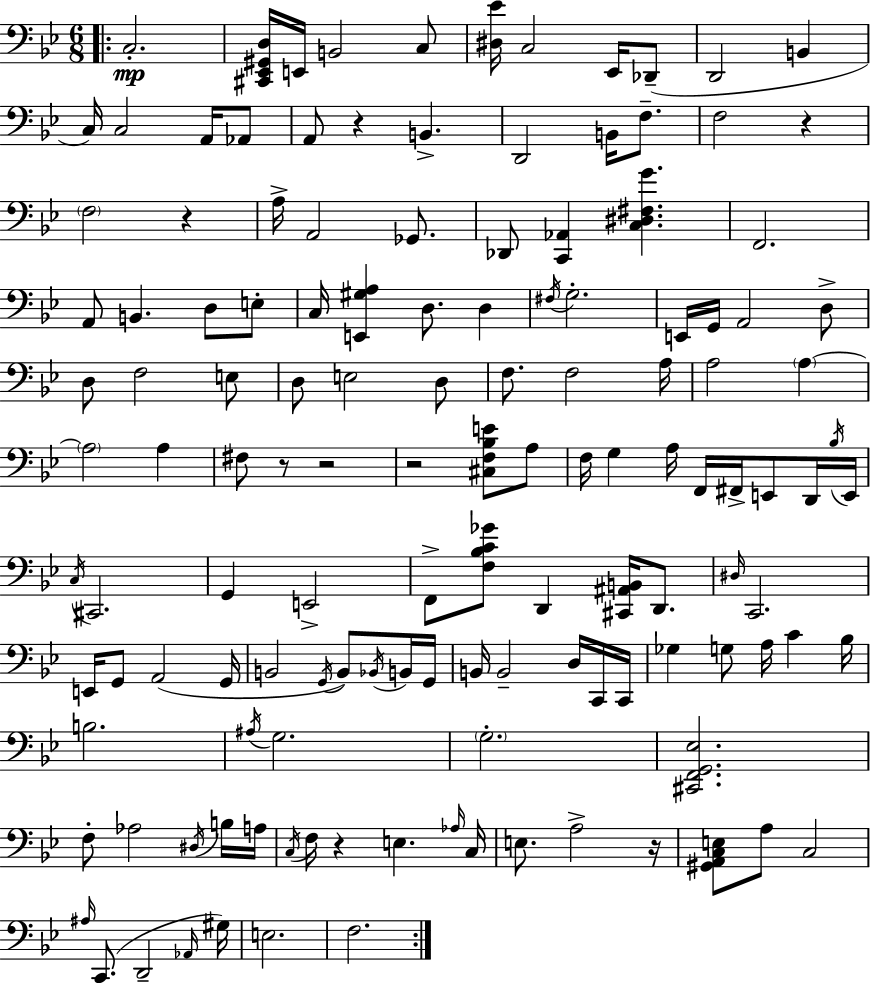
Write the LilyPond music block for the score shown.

{
  \clef bass
  \numericTimeSignature
  \time 6/8
  \key bes \major
  \repeat volta 2 { \bar ".|:" c2.-.\mp | <cis, ees, gis, d>16 e,16 b,2 c8 | <dis ees'>16 c2 ees,16 des,8--( | d,2 b,4 | \break c16) c2 a,16 aes,8 | a,8 r4 b,4.-> | d,2 b,16 f8.-- | f2 r4 | \break \parenthesize f2 r4 | a16-> a,2 ges,8. | des,8 <c, aes,>4 <c dis fis g'>4. | f,2. | \break a,8 b,4. d8 e8-. | c16 <e, gis a>4 d8. d4 | \acciaccatura { fis16 } g2.-. | e,16 g,16 a,2 d8-> | \break d8 f2 e8 | d8 e2 d8 | f8. f2 a16 | a2 \parenthesize a4~ | \break \parenthesize a2 a4 | fis8 r8 r2 | r2 <cis f bes e'>8 a8 | f16 g4 a16 f,16 fis,16-> e,8 d,16 \acciaccatura { bes16 } e,16 | \break \acciaccatura { c16 } cis,2. | g,4 e,2-> | f,8-> <f bes c' ges'>8 d,4 <cis, ais, b,>16 d,8. | \grace { dis16 } c,2. | \break e,16 g,8 a,2( g,16 | b,2 \acciaccatura { g,16 } b,8) \acciaccatura { bes,16 } b,16 g,16 | b,16 b,2-- d16 c,16 c,16 | ges4 g8 a16 c'4 bes16 | \break b2. | \acciaccatura { ais16 } g2. | \parenthesize g2.-. | <cis, f, g, ees>2. | \break f8-. aes2 \acciaccatura { dis16 } b16 a16 | \acciaccatura { c16 } f16 r4 e4. \grace { aes16 } c16 | e8. a2-> r16 | <gis, a, c e>8 a8 c2 | \break \grace { ais16 }( c,8. d,2-- \grace { aes,16 } gis16) | e2. | f2. | }
}